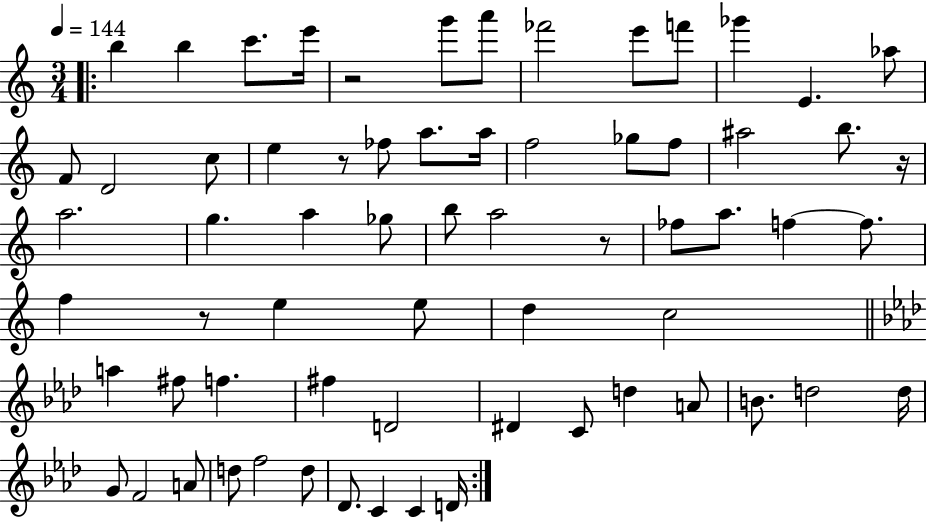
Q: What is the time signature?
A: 3/4